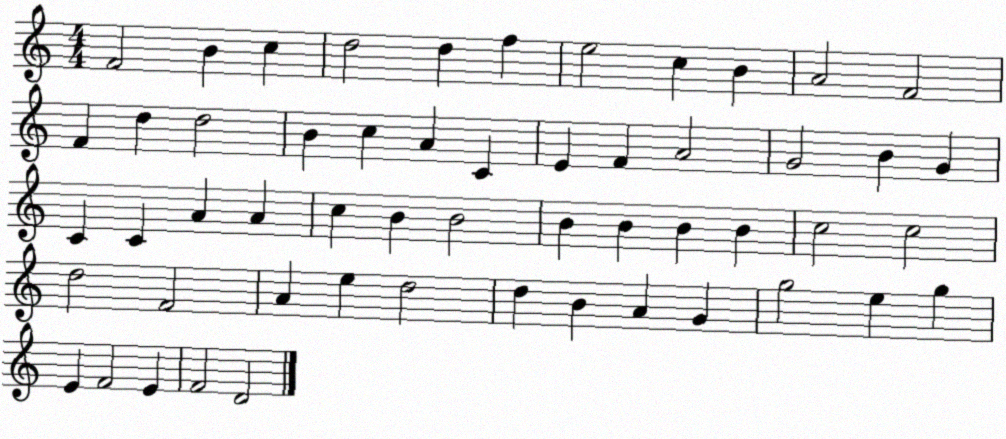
X:1
T:
M:4/4
L:1/8
K:C
F4 B2 c2 | d4 d2 f2 | e4 c2 B2 | A4 F4 |
F2 d2 d4 | B2 c2 A2 C2 | E2 F2 A4 | G4 B2 G2 |
C2 C2 A2 A2 | c2 B2 B4 | B2 B2 B2 B2 | c4 c4 |
d4 F4 | A2 e2 d4 | d2 B2 A2 G2 | g4 e2 g2 |
E2 F4 E2 | F4 D4 |]